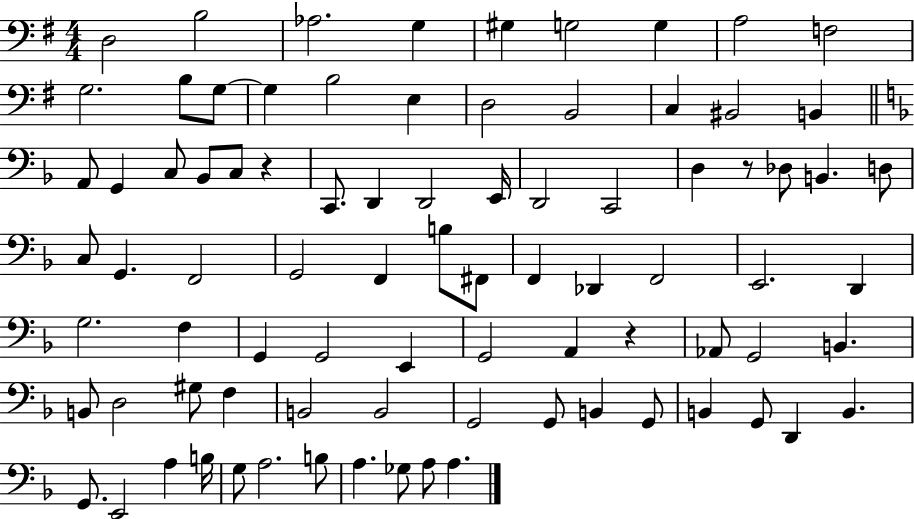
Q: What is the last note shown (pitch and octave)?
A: A3